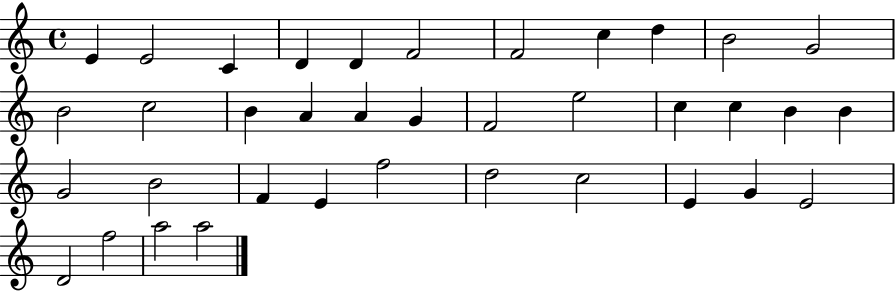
{
  \clef treble
  \time 4/4
  \defaultTimeSignature
  \key c \major
  e'4 e'2 c'4 | d'4 d'4 f'2 | f'2 c''4 d''4 | b'2 g'2 | \break b'2 c''2 | b'4 a'4 a'4 g'4 | f'2 e''2 | c''4 c''4 b'4 b'4 | \break g'2 b'2 | f'4 e'4 f''2 | d''2 c''2 | e'4 g'4 e'2 | \break d'2 f''2 | a''2 a''2 | \bar "|."
}